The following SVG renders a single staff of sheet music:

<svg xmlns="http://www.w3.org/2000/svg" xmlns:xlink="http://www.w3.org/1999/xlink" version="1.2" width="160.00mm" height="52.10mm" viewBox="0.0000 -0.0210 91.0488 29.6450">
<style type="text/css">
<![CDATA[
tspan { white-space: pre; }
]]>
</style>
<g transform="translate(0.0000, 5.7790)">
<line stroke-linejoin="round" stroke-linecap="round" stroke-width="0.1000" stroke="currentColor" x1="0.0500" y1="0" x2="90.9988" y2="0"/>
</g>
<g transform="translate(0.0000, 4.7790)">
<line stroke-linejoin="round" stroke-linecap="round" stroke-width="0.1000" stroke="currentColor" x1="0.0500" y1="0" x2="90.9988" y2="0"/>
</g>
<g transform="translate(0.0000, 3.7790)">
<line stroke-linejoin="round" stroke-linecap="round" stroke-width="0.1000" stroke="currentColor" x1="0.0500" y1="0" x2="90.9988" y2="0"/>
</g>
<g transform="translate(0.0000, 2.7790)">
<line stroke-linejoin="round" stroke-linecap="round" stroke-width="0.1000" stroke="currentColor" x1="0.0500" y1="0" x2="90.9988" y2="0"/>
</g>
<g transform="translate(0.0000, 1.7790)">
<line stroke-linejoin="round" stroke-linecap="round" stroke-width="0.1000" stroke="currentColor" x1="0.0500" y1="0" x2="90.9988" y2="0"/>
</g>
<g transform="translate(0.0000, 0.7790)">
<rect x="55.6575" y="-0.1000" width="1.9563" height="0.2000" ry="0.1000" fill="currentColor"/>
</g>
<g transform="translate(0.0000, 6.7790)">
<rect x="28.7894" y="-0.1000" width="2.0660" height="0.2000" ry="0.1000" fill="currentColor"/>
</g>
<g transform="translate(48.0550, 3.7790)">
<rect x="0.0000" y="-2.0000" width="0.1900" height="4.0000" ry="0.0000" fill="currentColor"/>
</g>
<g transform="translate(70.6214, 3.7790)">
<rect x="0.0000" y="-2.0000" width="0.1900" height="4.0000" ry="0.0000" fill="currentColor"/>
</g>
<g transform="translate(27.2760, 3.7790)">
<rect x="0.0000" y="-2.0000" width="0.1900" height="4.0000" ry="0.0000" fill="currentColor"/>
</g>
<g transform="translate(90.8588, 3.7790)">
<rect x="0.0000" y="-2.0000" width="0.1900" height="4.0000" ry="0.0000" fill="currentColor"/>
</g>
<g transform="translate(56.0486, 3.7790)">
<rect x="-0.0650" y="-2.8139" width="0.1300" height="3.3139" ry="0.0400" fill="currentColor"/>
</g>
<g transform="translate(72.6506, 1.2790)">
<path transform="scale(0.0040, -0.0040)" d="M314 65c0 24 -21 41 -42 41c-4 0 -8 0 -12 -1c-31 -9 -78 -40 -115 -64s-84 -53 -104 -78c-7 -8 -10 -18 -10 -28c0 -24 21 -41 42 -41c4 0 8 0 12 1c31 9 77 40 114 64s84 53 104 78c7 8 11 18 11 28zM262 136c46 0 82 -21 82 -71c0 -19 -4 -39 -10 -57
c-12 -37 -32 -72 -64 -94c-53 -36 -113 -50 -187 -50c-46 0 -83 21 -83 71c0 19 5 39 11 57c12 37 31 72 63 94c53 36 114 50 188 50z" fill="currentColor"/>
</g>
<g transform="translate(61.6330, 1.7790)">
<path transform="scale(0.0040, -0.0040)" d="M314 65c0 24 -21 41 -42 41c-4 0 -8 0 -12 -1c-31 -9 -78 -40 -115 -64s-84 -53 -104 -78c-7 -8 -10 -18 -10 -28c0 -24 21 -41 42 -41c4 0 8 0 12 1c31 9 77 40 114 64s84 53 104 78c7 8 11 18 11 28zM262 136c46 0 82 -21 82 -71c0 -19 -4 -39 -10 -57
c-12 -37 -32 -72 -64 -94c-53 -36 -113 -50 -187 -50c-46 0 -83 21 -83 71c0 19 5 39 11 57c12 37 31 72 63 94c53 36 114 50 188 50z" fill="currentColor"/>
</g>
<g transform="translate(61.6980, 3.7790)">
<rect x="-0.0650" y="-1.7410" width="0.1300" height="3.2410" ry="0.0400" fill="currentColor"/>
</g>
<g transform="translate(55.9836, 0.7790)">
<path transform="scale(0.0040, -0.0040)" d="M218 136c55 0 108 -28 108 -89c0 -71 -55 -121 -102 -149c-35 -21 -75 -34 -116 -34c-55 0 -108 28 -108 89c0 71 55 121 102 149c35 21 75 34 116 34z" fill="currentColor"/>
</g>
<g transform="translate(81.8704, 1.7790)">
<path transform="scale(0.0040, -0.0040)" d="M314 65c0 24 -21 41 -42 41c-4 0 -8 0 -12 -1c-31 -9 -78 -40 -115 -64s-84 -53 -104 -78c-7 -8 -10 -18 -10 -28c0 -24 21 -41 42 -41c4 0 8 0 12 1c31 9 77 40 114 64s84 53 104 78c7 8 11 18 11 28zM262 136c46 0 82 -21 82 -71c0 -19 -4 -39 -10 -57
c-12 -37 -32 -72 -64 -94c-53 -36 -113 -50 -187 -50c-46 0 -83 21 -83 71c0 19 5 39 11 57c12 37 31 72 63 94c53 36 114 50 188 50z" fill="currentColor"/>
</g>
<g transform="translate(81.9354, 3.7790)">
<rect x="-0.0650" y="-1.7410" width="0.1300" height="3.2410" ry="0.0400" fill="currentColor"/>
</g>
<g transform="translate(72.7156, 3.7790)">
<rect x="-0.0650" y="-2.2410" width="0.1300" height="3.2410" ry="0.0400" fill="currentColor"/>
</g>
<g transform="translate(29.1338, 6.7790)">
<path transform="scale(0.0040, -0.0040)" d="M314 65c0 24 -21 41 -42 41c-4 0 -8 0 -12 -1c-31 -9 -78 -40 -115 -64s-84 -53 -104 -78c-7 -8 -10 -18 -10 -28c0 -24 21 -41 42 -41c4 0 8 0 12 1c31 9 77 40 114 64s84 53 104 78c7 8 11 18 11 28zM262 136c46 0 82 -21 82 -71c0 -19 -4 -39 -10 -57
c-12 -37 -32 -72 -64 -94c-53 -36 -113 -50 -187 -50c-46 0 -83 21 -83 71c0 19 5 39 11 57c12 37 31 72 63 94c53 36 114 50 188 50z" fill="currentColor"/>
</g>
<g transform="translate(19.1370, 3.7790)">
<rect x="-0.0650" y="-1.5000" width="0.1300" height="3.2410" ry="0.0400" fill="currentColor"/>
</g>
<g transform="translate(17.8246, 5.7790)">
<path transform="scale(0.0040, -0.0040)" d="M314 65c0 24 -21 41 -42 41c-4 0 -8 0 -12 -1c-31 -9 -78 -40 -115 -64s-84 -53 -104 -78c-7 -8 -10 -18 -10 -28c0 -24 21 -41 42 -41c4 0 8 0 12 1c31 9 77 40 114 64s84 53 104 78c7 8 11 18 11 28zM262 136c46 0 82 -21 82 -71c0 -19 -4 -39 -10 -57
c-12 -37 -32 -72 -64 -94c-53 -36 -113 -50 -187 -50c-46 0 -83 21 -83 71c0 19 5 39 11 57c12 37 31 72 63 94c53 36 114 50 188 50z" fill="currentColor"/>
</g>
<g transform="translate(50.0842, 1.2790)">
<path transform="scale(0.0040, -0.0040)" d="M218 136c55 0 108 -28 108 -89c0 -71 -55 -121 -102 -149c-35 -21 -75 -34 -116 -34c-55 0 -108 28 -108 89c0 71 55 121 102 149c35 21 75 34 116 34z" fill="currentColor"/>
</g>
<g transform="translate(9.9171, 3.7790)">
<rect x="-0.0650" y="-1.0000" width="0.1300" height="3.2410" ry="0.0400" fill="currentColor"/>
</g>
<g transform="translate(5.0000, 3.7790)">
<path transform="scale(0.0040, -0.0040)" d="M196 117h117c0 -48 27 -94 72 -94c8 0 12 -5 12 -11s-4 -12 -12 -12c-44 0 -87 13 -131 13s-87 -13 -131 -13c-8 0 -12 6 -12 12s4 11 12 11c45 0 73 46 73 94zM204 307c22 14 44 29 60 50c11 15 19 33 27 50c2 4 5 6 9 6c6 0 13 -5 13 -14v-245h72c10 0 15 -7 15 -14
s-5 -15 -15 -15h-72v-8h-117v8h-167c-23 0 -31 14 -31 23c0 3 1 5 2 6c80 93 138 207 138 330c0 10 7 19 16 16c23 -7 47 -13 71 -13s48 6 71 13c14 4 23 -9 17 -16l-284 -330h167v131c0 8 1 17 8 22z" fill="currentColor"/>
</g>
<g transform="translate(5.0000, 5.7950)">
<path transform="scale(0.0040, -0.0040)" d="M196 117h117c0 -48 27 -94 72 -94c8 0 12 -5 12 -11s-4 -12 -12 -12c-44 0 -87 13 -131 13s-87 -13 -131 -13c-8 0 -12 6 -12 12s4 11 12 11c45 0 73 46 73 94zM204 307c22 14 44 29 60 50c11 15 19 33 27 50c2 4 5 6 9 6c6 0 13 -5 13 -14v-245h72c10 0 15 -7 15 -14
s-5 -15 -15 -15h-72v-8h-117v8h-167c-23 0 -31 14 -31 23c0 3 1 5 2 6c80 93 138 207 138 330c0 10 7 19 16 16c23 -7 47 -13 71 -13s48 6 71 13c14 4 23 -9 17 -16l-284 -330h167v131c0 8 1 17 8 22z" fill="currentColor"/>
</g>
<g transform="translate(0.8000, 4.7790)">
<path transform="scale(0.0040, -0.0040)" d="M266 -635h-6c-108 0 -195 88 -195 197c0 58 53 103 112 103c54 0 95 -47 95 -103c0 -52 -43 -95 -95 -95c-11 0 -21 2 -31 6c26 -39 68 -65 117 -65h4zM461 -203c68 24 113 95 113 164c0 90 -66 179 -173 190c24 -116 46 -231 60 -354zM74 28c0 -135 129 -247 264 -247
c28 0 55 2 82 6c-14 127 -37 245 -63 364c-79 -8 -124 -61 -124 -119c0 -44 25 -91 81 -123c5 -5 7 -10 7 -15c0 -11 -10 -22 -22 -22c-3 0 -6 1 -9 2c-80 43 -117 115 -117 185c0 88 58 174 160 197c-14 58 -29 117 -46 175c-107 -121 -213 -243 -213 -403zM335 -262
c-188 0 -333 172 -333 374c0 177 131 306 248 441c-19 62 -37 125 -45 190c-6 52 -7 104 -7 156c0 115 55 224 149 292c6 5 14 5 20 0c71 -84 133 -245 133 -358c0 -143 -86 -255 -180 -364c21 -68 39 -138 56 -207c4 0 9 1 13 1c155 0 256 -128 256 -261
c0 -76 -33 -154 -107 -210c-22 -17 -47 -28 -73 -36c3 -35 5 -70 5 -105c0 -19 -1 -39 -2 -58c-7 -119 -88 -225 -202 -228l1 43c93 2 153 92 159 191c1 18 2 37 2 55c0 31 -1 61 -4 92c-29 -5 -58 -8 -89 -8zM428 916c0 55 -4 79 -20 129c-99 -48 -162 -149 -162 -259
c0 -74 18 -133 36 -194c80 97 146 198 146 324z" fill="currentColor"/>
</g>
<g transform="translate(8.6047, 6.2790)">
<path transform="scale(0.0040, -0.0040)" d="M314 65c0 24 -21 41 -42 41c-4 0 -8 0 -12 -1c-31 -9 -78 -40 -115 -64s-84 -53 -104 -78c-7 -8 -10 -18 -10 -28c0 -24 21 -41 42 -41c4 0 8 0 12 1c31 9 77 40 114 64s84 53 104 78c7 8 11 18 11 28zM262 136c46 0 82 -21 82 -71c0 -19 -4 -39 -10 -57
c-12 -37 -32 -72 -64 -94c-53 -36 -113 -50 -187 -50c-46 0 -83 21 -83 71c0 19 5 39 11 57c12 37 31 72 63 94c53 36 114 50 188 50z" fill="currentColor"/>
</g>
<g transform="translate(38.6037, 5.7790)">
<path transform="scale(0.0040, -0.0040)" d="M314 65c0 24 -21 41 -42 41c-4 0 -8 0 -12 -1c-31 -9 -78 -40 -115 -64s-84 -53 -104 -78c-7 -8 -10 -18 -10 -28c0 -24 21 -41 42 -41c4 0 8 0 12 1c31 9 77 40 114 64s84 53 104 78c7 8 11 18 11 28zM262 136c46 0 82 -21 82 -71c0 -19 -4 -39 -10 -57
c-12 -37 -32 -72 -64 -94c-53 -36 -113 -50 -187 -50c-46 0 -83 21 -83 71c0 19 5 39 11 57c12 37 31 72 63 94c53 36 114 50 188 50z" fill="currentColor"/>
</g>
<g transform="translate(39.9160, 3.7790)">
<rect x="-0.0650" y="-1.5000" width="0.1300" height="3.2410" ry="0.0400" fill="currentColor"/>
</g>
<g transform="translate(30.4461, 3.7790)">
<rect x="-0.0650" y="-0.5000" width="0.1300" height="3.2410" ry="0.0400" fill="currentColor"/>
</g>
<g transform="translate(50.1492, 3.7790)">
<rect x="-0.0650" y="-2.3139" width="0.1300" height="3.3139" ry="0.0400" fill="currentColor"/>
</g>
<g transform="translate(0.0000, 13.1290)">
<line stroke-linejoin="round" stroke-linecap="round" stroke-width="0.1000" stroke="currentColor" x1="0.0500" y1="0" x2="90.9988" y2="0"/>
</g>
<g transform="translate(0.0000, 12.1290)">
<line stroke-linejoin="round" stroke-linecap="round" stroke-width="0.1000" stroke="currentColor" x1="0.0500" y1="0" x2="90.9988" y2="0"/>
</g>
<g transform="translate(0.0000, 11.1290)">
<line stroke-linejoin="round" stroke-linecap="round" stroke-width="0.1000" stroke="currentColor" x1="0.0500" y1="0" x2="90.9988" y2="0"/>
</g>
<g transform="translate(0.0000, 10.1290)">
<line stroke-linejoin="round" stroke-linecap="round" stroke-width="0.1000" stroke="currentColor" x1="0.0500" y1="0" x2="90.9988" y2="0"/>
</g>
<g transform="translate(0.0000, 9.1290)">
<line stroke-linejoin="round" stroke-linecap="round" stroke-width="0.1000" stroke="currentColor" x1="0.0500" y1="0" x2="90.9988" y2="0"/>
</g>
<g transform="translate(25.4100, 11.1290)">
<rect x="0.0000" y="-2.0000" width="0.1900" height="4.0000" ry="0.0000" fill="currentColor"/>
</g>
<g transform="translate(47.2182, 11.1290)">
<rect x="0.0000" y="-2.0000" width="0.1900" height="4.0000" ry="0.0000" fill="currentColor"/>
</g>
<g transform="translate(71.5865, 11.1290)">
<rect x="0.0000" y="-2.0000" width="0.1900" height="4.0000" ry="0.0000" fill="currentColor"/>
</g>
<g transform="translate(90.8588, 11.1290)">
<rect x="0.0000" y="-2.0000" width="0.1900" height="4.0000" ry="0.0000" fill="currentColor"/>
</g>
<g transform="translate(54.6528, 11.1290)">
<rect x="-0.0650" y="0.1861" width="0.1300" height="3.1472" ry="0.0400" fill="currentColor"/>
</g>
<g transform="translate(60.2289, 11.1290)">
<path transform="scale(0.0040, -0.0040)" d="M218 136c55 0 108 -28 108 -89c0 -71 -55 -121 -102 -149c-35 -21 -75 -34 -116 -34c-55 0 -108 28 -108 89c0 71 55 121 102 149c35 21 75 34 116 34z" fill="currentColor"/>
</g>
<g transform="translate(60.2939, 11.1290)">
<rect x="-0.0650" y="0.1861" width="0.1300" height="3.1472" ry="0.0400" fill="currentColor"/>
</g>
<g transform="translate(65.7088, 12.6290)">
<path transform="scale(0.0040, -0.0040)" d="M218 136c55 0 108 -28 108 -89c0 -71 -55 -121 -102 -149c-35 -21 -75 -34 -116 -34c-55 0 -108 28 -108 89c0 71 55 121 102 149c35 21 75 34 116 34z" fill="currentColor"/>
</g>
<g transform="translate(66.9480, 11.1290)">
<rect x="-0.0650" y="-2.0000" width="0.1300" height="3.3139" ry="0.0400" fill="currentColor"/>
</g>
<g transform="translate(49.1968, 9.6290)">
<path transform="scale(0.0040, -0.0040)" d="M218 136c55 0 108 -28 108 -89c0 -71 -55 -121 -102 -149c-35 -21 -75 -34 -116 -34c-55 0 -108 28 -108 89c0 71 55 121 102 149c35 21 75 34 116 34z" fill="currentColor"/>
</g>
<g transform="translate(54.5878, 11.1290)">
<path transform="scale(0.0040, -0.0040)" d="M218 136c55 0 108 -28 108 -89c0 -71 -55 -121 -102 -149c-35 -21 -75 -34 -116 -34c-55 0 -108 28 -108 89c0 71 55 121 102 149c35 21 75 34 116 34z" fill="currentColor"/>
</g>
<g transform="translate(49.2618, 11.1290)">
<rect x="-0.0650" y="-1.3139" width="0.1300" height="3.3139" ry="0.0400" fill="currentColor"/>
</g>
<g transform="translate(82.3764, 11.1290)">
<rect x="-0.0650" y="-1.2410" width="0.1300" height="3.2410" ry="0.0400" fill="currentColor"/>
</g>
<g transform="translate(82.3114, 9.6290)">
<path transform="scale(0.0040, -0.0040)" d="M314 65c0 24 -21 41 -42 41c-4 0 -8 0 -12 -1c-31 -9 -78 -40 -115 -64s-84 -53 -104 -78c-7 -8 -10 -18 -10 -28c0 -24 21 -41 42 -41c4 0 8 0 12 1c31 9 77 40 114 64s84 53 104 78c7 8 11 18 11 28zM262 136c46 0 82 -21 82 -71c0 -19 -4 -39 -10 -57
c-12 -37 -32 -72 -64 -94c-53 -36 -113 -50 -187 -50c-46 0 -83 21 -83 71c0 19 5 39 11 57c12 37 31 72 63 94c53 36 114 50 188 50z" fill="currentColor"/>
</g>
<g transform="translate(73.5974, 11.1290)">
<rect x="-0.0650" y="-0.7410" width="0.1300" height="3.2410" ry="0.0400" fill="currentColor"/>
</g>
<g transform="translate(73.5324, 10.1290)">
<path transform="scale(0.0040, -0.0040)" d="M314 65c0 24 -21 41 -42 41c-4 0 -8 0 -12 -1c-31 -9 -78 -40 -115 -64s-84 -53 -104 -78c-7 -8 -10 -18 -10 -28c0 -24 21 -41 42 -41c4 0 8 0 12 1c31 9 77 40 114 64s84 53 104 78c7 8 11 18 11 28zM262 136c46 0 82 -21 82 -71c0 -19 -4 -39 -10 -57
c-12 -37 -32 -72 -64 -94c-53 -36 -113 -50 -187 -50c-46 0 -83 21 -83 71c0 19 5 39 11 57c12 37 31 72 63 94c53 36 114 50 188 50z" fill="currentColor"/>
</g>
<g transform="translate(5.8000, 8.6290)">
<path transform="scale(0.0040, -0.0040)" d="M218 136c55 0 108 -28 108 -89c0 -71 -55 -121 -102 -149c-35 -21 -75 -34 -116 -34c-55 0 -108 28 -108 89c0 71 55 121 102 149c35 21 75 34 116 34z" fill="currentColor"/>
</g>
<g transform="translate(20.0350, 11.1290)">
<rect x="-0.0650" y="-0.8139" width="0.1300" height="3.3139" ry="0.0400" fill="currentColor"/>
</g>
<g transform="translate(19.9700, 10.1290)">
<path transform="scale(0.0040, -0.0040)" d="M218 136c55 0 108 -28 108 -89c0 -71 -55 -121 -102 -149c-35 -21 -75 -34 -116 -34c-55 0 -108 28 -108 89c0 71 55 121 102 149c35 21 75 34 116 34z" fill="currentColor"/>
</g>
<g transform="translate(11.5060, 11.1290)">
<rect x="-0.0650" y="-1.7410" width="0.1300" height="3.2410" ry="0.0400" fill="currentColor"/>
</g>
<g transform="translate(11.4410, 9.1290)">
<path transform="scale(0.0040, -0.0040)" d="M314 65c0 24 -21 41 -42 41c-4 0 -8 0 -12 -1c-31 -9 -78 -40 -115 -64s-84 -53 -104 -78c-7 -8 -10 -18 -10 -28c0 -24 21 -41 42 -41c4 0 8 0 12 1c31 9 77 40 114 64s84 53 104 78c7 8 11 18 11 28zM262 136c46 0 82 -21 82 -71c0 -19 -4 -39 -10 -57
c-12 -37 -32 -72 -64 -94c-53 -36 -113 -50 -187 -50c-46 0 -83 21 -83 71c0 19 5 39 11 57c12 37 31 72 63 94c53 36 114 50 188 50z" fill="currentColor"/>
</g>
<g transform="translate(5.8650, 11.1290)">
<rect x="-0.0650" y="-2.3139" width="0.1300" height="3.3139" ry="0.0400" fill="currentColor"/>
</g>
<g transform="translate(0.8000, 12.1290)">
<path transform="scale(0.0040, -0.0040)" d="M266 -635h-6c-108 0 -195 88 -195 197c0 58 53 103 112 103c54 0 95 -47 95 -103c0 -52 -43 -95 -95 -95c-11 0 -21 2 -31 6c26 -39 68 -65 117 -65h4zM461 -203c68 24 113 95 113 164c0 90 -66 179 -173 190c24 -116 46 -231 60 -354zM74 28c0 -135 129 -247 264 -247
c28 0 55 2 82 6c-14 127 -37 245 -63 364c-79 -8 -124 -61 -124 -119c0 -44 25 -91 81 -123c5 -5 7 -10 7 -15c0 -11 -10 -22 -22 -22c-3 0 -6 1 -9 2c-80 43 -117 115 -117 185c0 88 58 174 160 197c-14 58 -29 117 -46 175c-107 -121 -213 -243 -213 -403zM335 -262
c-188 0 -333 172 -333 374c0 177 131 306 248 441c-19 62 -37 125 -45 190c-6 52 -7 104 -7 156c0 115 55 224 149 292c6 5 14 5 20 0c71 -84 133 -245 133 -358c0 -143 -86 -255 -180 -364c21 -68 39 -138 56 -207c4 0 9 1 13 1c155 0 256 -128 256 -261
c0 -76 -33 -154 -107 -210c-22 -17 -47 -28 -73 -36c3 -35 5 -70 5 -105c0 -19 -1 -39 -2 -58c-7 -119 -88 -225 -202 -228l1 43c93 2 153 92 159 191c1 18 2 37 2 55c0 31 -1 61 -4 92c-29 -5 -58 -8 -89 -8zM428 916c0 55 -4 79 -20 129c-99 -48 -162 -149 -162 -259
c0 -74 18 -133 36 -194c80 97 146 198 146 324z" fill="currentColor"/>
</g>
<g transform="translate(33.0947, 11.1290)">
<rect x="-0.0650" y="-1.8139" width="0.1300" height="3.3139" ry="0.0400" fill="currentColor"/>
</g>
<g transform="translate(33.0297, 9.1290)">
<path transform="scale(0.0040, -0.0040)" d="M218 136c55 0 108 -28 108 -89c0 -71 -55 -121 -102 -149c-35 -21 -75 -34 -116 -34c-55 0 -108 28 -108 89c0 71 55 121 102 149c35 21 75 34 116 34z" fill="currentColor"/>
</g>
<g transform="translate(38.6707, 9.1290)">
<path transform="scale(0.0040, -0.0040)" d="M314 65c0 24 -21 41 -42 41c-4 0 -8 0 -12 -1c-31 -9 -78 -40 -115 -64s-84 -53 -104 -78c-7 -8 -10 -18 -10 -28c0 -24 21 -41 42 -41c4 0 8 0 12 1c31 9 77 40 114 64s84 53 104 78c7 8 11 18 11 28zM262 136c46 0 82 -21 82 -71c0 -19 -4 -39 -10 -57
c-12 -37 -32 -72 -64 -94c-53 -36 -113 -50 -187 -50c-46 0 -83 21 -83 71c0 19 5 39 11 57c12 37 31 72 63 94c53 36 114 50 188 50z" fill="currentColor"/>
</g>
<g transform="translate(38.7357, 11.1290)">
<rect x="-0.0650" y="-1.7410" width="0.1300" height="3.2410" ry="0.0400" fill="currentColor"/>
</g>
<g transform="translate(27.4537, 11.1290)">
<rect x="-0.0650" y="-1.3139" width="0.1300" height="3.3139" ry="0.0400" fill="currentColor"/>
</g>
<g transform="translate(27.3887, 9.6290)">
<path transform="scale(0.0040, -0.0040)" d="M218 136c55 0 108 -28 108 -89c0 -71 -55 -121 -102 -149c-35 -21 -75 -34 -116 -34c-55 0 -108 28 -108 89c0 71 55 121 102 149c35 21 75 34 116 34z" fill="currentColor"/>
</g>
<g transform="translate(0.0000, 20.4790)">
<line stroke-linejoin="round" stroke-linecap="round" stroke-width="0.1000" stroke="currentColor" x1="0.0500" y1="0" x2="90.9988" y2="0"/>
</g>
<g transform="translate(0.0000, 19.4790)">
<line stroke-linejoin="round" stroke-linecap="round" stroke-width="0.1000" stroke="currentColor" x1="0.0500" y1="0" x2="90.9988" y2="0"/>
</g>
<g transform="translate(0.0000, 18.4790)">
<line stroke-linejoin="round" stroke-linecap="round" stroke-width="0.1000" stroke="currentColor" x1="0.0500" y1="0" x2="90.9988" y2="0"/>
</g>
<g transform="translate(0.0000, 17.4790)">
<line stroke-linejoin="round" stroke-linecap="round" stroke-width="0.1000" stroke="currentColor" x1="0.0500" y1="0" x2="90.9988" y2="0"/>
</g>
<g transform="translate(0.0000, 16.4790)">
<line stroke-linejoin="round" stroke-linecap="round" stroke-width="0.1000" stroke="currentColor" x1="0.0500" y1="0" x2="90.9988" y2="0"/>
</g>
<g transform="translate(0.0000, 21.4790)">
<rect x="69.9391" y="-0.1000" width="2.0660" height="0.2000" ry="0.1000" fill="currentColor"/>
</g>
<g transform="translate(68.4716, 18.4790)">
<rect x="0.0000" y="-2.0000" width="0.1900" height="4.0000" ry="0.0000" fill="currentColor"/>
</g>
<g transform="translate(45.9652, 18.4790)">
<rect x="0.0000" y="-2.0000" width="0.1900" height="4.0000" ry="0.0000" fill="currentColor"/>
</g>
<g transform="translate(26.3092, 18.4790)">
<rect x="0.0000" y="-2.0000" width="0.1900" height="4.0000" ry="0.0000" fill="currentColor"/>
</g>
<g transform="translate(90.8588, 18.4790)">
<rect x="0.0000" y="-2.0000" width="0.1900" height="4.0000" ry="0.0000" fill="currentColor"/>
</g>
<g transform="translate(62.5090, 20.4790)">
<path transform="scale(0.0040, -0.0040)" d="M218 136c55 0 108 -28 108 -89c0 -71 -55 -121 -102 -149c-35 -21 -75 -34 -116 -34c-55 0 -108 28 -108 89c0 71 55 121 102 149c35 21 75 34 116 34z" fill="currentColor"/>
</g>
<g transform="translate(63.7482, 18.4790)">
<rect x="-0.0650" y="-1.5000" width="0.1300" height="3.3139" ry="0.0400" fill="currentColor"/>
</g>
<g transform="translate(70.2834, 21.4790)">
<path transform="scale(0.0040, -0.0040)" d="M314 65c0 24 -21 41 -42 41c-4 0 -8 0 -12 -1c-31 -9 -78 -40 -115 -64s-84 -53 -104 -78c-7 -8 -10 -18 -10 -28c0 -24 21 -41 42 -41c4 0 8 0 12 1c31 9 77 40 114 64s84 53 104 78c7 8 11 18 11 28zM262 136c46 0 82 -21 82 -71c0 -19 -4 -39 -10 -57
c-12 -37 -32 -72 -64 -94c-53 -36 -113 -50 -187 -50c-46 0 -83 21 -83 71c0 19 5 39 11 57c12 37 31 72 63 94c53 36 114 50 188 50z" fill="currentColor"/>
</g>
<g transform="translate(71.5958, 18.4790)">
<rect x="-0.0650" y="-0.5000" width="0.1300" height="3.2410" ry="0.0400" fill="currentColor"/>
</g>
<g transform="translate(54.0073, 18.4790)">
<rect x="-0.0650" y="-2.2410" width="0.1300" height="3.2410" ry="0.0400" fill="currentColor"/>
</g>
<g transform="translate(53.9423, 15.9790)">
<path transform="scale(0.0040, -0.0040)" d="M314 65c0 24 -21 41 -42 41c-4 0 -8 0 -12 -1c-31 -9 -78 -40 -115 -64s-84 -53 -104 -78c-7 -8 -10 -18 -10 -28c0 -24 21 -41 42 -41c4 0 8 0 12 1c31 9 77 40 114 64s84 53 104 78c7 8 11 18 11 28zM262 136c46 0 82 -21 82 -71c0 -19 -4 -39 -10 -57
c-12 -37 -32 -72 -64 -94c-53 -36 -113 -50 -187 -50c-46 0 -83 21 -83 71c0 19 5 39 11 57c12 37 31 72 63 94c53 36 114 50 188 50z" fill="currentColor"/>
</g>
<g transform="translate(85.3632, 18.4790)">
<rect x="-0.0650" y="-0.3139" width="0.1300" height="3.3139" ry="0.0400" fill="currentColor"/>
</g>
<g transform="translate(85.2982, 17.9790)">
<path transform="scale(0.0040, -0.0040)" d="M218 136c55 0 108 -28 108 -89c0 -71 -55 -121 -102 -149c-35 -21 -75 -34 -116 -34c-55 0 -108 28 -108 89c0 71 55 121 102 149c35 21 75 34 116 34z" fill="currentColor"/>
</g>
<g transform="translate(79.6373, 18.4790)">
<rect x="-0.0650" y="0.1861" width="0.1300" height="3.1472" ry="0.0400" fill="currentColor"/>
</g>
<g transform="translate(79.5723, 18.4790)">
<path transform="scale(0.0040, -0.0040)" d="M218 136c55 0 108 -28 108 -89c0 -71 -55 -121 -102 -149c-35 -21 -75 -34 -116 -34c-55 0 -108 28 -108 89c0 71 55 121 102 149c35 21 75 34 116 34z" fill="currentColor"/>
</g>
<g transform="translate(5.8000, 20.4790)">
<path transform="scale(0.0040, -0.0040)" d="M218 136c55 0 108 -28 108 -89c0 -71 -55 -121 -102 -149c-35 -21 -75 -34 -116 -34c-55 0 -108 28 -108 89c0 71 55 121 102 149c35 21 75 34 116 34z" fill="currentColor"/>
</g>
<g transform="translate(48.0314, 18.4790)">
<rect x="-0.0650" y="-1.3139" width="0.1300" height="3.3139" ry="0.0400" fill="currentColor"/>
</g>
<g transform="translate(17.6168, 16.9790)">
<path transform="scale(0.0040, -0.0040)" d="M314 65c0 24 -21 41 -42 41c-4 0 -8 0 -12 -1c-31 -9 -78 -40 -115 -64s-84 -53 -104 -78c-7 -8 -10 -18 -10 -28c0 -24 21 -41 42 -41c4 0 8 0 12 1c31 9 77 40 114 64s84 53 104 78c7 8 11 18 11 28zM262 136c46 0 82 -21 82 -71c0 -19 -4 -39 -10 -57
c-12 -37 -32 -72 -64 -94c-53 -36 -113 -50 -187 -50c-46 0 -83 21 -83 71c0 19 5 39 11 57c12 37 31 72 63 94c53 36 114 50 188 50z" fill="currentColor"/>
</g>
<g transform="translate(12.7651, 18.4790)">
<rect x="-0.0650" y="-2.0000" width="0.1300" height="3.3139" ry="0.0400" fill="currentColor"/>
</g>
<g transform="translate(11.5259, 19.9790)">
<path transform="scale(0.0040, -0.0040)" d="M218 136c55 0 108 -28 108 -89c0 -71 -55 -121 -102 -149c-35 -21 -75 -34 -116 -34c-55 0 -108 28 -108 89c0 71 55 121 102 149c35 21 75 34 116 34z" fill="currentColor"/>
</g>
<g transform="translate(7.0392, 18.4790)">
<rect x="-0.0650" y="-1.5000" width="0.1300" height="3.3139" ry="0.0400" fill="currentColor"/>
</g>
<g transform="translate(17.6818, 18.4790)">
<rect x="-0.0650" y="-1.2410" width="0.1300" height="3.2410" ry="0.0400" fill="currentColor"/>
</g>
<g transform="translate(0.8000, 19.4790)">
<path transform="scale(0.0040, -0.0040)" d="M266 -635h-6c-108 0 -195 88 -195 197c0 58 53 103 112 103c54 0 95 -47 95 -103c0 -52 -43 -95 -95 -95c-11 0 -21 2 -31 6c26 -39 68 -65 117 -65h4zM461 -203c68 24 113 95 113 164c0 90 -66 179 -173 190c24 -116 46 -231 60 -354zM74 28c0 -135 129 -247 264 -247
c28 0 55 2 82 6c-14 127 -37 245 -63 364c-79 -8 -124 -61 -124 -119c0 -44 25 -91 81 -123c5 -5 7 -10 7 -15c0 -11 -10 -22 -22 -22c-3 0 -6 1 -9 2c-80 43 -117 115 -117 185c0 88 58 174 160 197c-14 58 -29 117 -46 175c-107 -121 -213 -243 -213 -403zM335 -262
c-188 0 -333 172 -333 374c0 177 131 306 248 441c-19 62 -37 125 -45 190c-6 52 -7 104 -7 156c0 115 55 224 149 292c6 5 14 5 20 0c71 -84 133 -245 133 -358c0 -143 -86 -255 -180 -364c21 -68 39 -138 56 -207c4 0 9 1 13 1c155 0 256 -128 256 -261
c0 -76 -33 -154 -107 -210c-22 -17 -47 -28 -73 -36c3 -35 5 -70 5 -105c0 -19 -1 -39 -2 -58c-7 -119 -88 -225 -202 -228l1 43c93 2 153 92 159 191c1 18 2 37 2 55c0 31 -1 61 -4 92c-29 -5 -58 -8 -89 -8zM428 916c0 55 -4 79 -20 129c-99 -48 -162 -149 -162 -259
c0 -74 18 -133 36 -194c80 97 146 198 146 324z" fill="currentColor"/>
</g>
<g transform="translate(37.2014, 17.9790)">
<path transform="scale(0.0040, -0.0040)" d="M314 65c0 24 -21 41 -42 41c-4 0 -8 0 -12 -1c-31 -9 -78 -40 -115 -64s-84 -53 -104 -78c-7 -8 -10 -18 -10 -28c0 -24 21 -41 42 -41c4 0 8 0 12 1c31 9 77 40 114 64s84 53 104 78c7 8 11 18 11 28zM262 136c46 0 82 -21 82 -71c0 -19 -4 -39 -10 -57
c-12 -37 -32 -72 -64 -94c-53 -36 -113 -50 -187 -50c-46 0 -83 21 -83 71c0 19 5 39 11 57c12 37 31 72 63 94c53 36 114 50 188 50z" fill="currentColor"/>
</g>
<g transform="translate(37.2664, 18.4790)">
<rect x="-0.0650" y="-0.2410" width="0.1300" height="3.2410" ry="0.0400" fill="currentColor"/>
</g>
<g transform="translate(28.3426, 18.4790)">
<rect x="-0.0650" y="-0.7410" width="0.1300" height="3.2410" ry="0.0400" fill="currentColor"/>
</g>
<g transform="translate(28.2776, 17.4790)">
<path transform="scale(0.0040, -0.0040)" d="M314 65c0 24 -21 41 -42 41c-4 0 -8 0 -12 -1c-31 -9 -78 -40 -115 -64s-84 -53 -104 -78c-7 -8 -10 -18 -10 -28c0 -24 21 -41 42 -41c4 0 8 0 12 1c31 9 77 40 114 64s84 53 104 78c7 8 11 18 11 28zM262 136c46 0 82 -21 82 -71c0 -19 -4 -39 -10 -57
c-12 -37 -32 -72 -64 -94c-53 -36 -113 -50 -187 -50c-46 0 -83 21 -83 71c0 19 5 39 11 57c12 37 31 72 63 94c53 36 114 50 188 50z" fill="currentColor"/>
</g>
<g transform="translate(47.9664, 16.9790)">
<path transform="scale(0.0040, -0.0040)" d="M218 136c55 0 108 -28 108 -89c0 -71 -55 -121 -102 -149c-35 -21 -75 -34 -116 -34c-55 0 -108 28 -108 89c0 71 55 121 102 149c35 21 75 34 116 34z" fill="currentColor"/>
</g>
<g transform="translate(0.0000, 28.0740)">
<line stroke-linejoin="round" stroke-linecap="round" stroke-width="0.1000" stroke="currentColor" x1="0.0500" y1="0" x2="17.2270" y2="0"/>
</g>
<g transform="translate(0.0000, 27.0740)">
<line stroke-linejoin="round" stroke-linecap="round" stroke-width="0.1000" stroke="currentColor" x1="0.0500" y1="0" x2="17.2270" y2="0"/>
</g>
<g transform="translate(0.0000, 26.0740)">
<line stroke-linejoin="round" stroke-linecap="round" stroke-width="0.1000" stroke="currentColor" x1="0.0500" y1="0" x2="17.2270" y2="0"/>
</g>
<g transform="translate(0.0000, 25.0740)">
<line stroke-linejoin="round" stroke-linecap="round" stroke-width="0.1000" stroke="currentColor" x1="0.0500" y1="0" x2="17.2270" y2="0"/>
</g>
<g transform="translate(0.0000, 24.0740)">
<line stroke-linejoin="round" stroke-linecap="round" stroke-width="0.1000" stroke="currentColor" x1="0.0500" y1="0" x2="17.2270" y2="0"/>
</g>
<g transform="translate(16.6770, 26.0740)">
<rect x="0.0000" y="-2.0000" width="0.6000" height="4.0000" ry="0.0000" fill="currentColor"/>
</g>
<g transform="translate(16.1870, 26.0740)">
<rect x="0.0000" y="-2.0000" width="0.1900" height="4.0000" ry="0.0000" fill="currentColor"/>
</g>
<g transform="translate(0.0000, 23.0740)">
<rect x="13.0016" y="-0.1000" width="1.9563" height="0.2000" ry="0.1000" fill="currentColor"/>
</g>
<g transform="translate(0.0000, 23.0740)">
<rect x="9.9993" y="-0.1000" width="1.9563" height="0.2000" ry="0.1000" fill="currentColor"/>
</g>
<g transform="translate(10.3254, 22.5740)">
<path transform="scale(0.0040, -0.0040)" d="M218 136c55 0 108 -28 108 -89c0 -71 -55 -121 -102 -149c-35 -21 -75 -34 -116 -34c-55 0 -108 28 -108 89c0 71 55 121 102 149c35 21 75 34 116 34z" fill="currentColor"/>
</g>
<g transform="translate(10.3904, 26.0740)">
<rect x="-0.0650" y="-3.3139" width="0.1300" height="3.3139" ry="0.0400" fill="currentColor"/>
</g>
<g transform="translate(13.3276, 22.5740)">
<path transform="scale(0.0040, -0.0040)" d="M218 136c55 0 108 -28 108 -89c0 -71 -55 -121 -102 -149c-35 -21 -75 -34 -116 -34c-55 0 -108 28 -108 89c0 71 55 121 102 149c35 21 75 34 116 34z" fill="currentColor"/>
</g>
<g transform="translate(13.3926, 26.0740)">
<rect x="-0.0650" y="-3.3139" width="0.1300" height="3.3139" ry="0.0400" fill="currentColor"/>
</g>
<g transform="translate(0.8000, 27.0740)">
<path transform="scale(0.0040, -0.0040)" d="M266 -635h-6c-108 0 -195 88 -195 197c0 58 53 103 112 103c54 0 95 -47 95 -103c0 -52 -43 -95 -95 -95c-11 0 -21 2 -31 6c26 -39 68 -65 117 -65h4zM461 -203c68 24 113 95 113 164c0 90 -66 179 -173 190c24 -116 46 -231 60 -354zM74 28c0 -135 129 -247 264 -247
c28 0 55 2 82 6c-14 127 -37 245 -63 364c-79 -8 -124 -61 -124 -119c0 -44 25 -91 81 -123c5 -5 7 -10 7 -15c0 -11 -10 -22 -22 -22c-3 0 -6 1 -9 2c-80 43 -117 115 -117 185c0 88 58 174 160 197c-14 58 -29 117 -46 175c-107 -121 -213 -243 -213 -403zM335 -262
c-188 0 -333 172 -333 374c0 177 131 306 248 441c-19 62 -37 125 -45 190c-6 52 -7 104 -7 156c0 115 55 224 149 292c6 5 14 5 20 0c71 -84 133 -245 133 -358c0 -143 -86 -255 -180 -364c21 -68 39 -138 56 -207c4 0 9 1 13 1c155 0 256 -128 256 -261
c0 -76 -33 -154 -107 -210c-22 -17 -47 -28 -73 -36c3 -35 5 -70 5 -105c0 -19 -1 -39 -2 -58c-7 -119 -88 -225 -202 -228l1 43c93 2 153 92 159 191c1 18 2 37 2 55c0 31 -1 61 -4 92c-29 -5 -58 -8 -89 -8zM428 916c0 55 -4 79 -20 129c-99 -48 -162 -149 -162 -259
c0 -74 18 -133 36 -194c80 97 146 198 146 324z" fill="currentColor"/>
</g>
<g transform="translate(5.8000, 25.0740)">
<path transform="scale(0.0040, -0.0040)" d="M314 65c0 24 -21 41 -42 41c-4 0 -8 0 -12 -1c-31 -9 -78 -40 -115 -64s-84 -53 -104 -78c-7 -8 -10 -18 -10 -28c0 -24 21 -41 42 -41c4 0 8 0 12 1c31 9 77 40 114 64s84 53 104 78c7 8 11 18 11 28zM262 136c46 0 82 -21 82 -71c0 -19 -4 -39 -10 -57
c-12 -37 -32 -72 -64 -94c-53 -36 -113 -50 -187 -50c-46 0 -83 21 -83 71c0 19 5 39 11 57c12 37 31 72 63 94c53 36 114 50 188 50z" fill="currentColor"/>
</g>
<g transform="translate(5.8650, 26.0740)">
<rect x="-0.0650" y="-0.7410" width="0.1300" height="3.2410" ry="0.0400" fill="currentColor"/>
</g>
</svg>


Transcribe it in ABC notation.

X:1
T:
M:4/4
L:1/8
K:C
D4 E4 | C4 E4 | g2 a2 f4 | g4 f4 |
g2 f4 d2 | e2 f2 f4 | e2 B2 B2 F2 | d4 e4 |
E2 F2 e4 | d4 c4 | e2 g4 E2 | C4 B2 c2 |
d4 b2 b2 |]